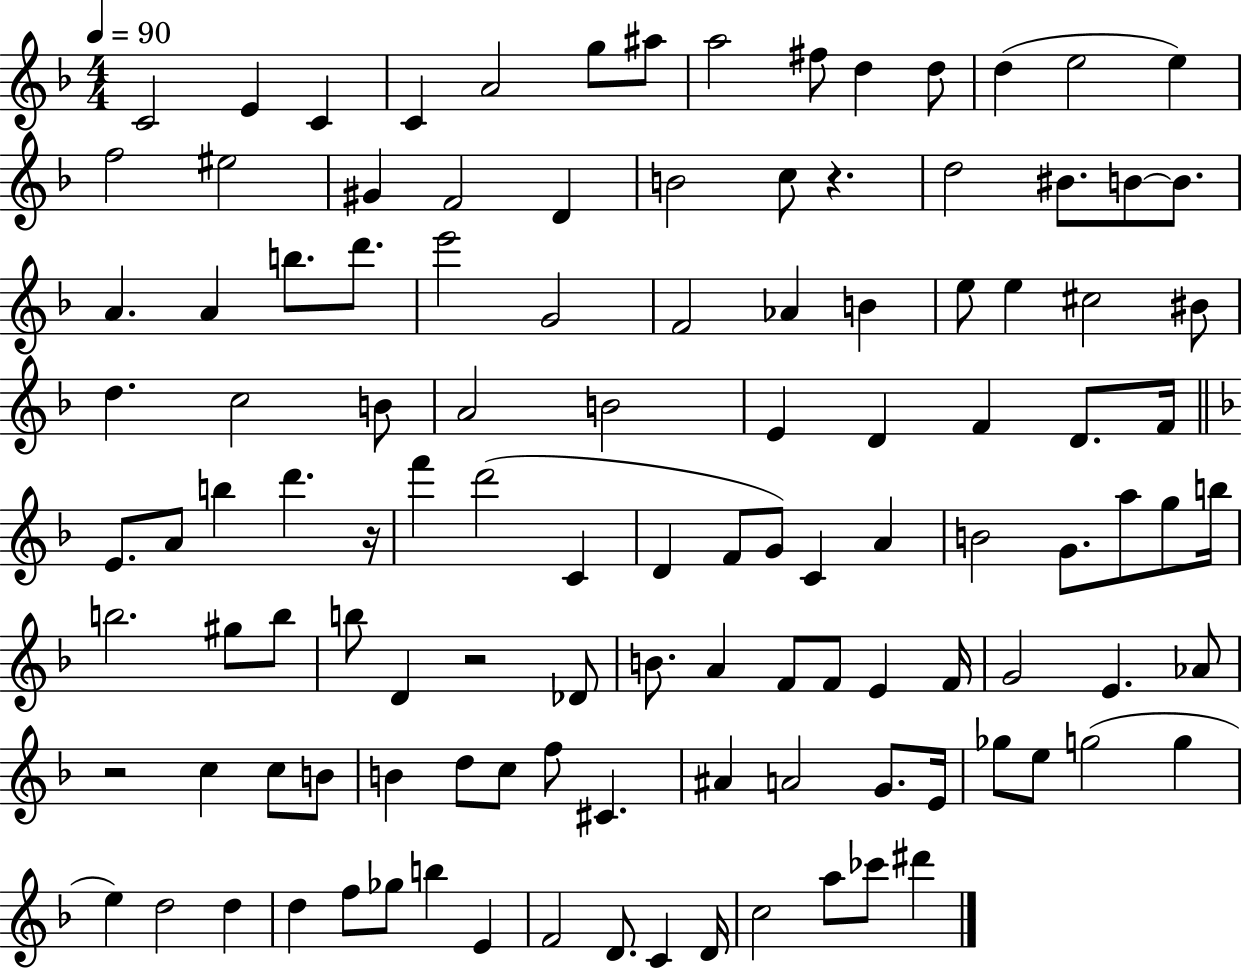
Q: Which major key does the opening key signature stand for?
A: F major